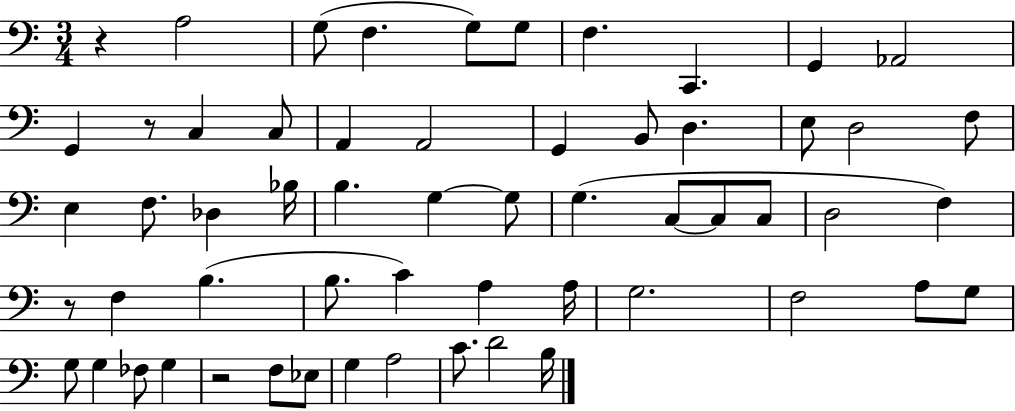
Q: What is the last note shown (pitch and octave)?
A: B3